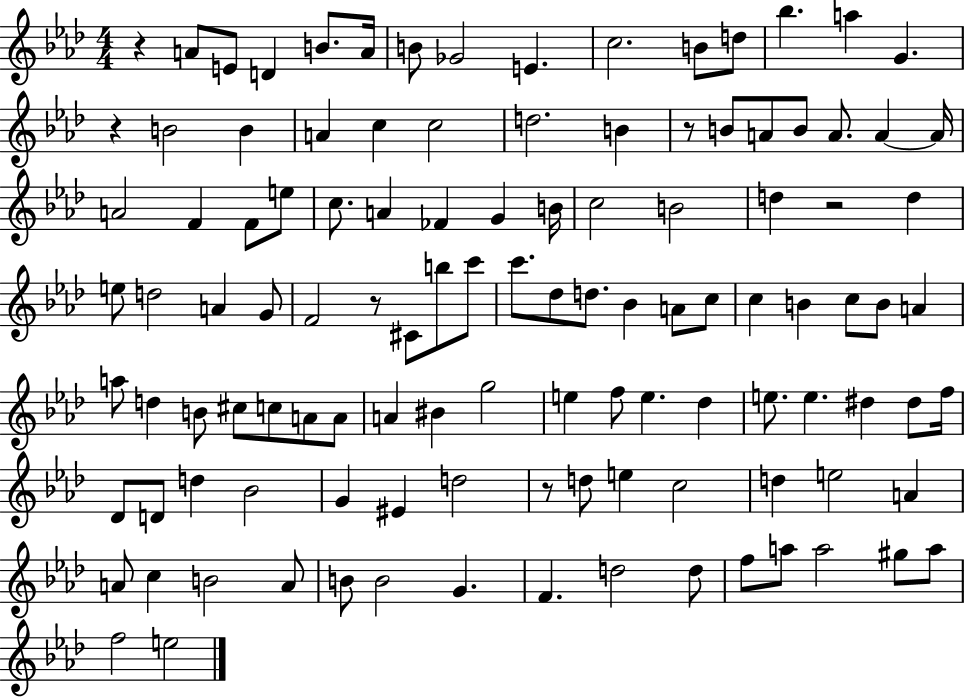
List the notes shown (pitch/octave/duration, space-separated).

R/q A4/e E4/e D4/q B4/e. A4/s B4/e Gb4/h E4/q. C5/h. B4/e D5/e Bb5/q. A5/q G4/q. R/q B4/h B4/q A4/q C5/q C5/h D5/h. B4/q R/e B4/e A4/e B4/e A4/e. A4/q A4/s A4/h F4/q F4/e E5/e C5/e. A4/q Fb4/q G4/q B4/s C5/h B4/h D5/q R/h D5/q E5/e D5/h A4/q G4/e F4/h R/e C#4/e B5/e C6/e C6/e. Db5/e D5/e. Bb4/q A4/e C5/e C5/q B4/q C5/e B4/e A4/q A5/e D5/q B4/e C#5/e C5/e A4/e A4/e A4/q B#4/q G5/h E5/q F5/e E5/q. Db5/q E5/e. E5/q. D#5/q D#5/e F5/s Db4/e D4/e D5/q Bb4/h G4/q E#4/q D5/h R/e D5/e E5/q C5/h D5/q E5/h A4/q A4/e C5/q B4/h A4/e B4/e B4/h G4/q. F4/q. D5/h D5/e F5/e A5/e A5/h G#5/e A5/e F5/h E5/h